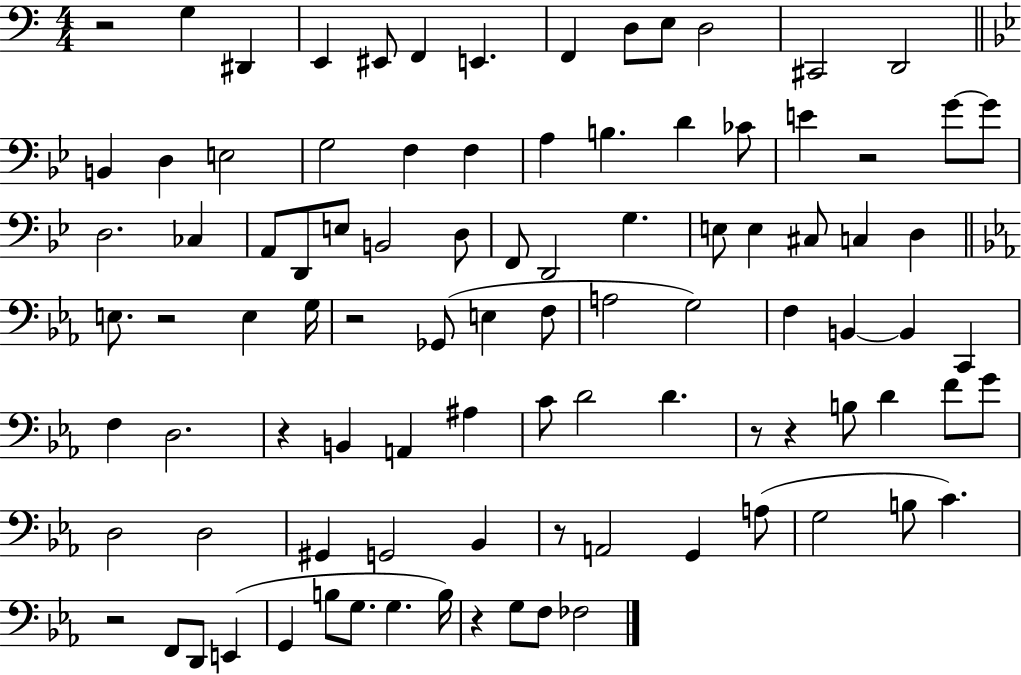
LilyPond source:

{
  \clef bass
  \numericTimeSignature
  \time 4/4
  \key c \major
  r2 g4 dis,4 | e,4 eis,8 f,4 e,4. | f,4 d8 e8 d2 | cis,2 d,2 | \break \bar "||" \break \key bes \major b,4 d4 e2 | g2 f4 f4 | a4 b4. d'4 ces'8 | e'4 r2 g'8~ g'8 | \break d2. ces4 | a,8 d,8 e8 b,2 d8 | f,8 d,2 g4. | e8 e4 cis8 c4 d4 | \break \bar "||" \break \key ees \major e8. r2 e4 g16 | r2 ges,8( e4 f8 | a2 g2) | f4 b,4~ b,4 c,4 | \break f4 d2. | r4 b,4 a,4 ais4 | c'8 d'2 d'4. | r8 r4 b8 d'4 f'8 g'8 | \break d2 d2 | gis,4 g,2 bes,4 | r8 a,2 g,4 a8( | g2 b8 c'4.) | \break r2 f,8 d,8 e,4( | g,4 b8 g8. g4. b16) | r4 g8 f8 fes2 | \bar "|."
}